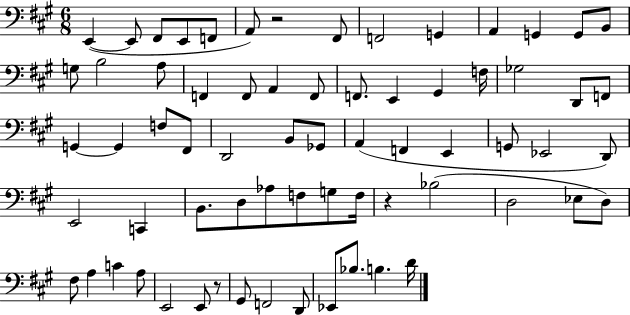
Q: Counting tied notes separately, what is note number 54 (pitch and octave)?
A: A3